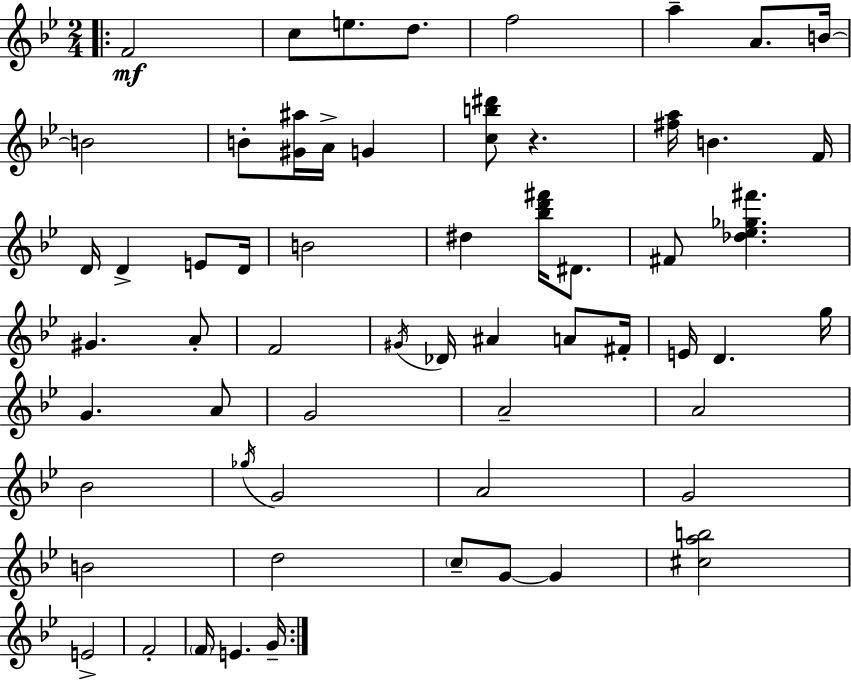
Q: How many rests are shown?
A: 1